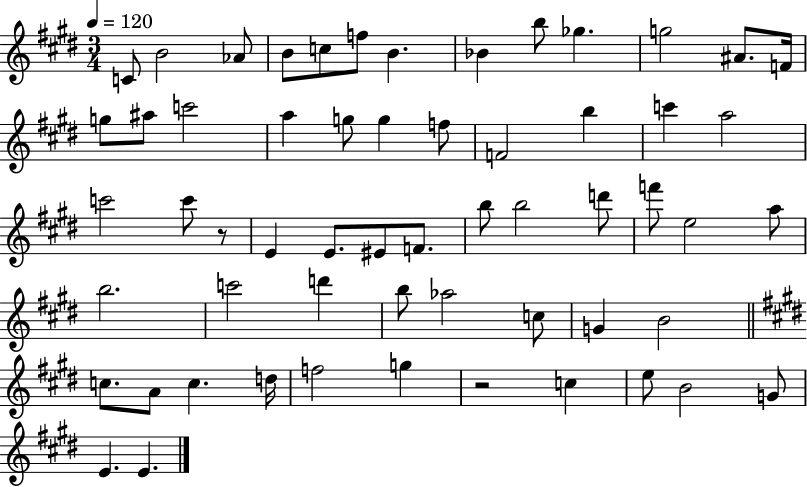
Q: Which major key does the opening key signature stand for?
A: E major